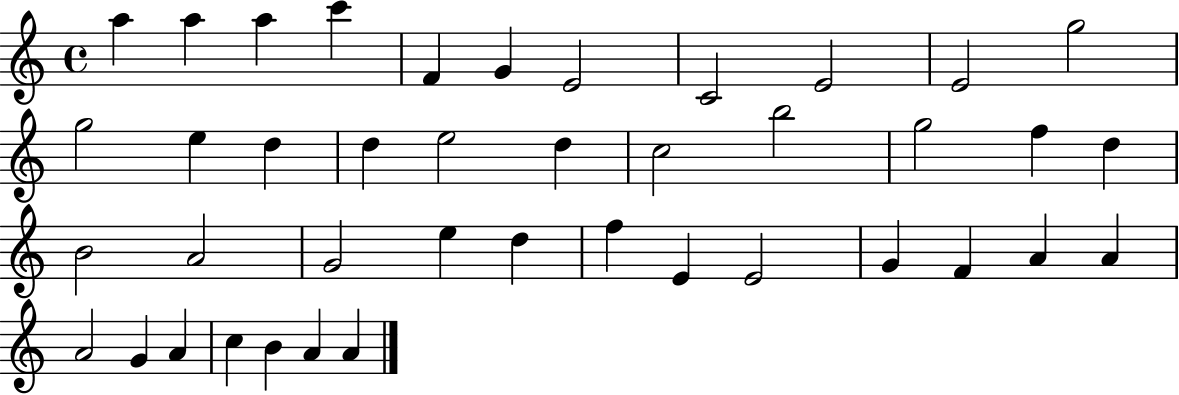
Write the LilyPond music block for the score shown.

{
  \clef treble
  \time 4/4
  \defaultTimeSignature
  \key c \major
  a''4 a''4 a''4 c'''4 | f'4 g'4 e'2 | c'2 e'2 | e'2 g''2 | \break g''2 e''4 d''4 | d''4 e''2 d''4 | c''2 b''2 | g''2 f''4 d''4 | \break b'2 a'2 | g'2 e''4 d''4 | f''4 e'4 e'2 | g'4 f'4 a'4 a'4 | \break a'2 g'4 a'4 | c''4 b'4 a'4 a'4 | \bar "|."
}